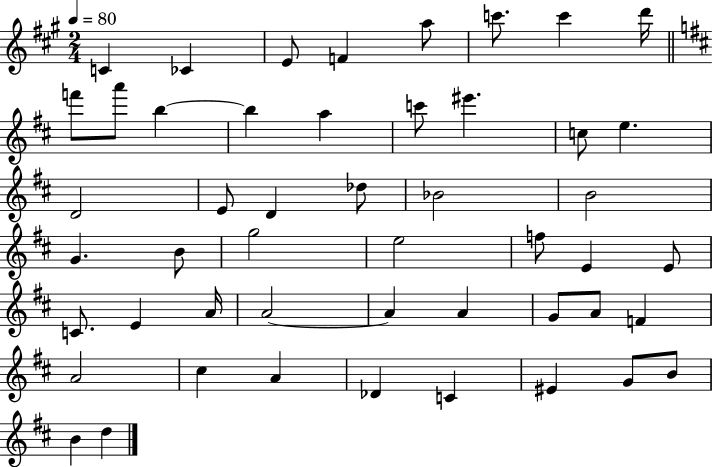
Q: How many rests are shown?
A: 0